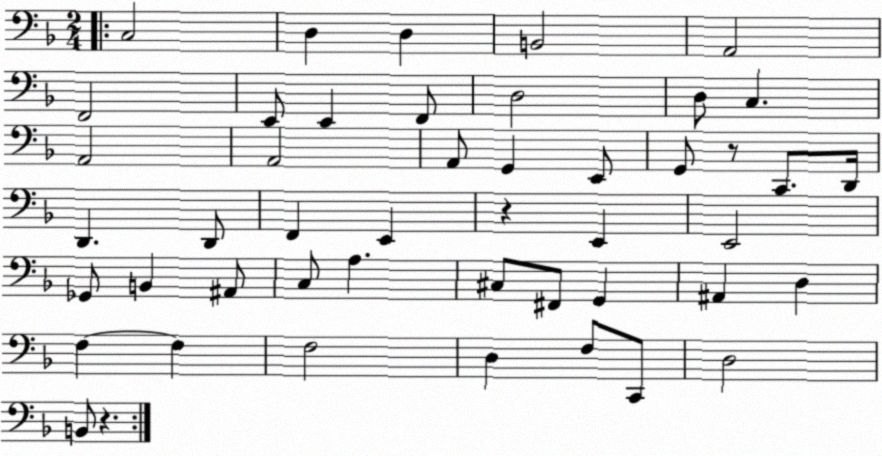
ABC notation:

X:1
T:
M:2/4
L:1/8
K:F clef=bass
|: C,4 | D,2 D,2 | =B,,4 | A,,4 |
F,,4 | E,, E,,2 F,, | D,4 | D, C,3 |
A,,4 | A,,4 | A,, G,,2 E,, | G,, z C,,3/2 D,,/2 |
D,,3 D,, | F,,2 E,,2 | z2 E,,2 | E,,4 |
_G,, =B,,2 ^A,, | C, A,3 | ^C, ^F,, G,,2 | ^A,,2 D,2 |
F,2- F,2 | F,4 | D,2 F, C,, | D,4 |
=B,, z3 :|